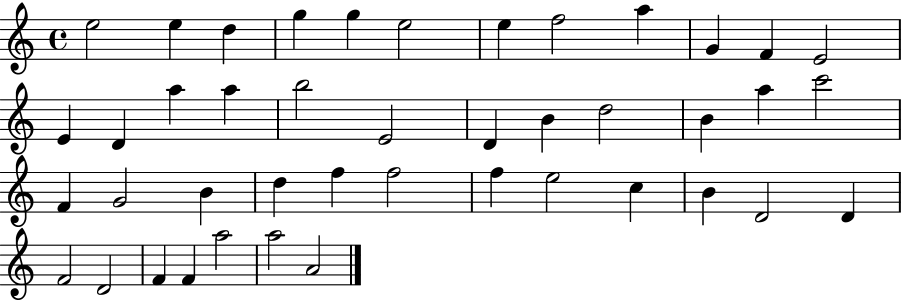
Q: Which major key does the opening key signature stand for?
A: C major